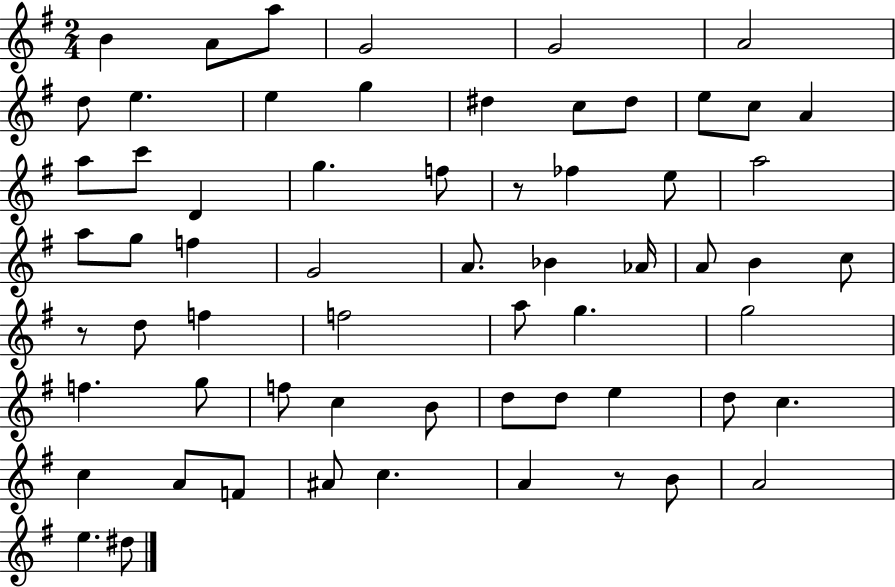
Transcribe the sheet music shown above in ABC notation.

X:1
T:
M:2/4
L:1/8
K:G
B2 A a | G4 | G4 | A4 |
d e3 | e2 g2 | ^d2 c ^d | e c A2 |
a c' D2 | g3 =f | z _f2 e | a4 |
a g =f2 | G4 | A3/2 _B2 _A/2 | A B2 c |
z d =f2 | =f4 | a g3 | g4 |
=f3 g | =f c2 B | d d e2 | d c3 |
c2 A =F | ^A c3 | A2 z B | A4 |
e3 ^d |]